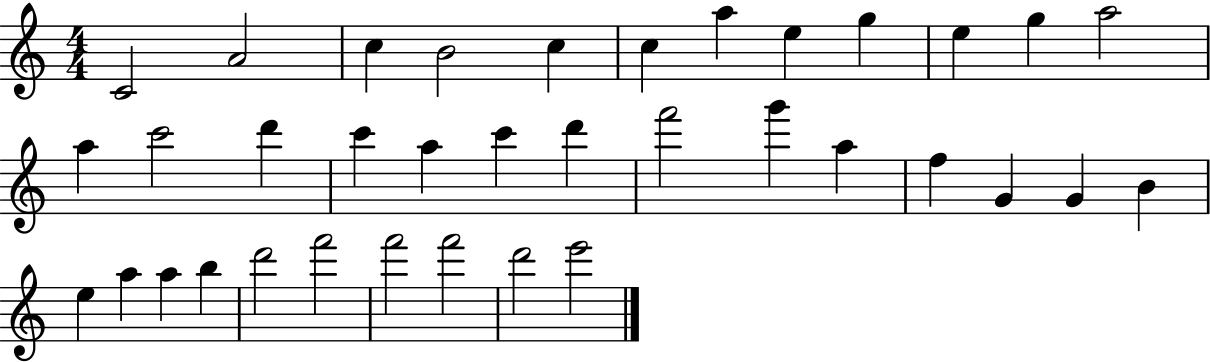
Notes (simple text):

C4/h A4/h C5/q B4/h C5/q C5/q A5/q E5/q G5/q E5/q G5/q A5/h A5/q C6/h D6/q C6/q A5/q C6/q D6/q F6/h G6/q A5/q F5/q G4/q G4/q B4/q E5/q A5/q A5/q B5/q D6/h F6/h F6/h F6/h D6/h E6/h